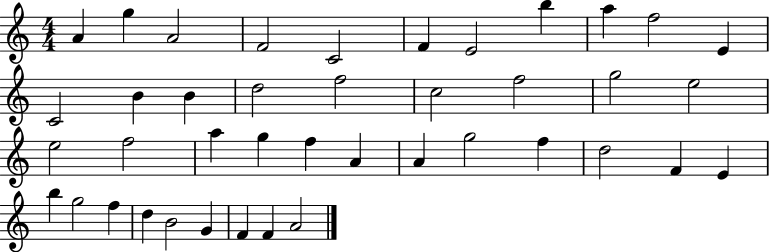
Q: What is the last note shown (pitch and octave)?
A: A4